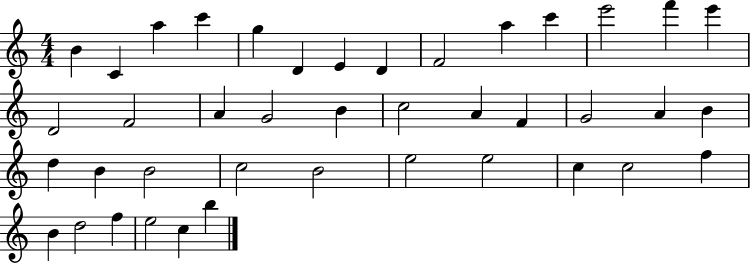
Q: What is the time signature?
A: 4/4